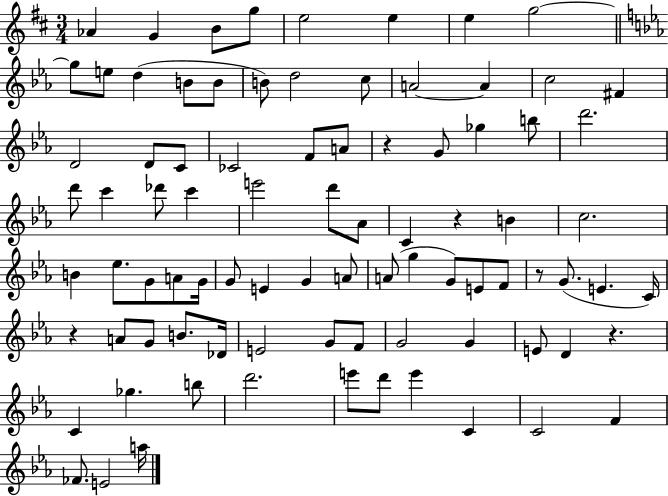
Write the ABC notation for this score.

X:1
T:
M:3/4
L:1/8
K:D
_A2 G2 B g | e4 e2 | e2 g4- ||
K:Cm
g =e (d2 =B =B | =B) d4 c | =A4- =A2 | c4 ^F2 |
D4 D C | _C4 F =A | z2 G _g2 =b | d'6 |
d' c'2 _d' c'2 | =e'4 d' A | C2 z2 =B2 | c6 |
=B2 e3/2 G =A G/2 | G =E2 G2 =A | (=A g2 G) =E F | z (G3/2 =E3 C/2) |
z2 =A G =B3/2 _D/2 | =E4 G F | G4 G2 | =E D2 z3 |
C2 _g3 =b | d'6 | =e' d' =e'2 C2 | C4 F2 |
_F3/2 =E4 =a/2 |]